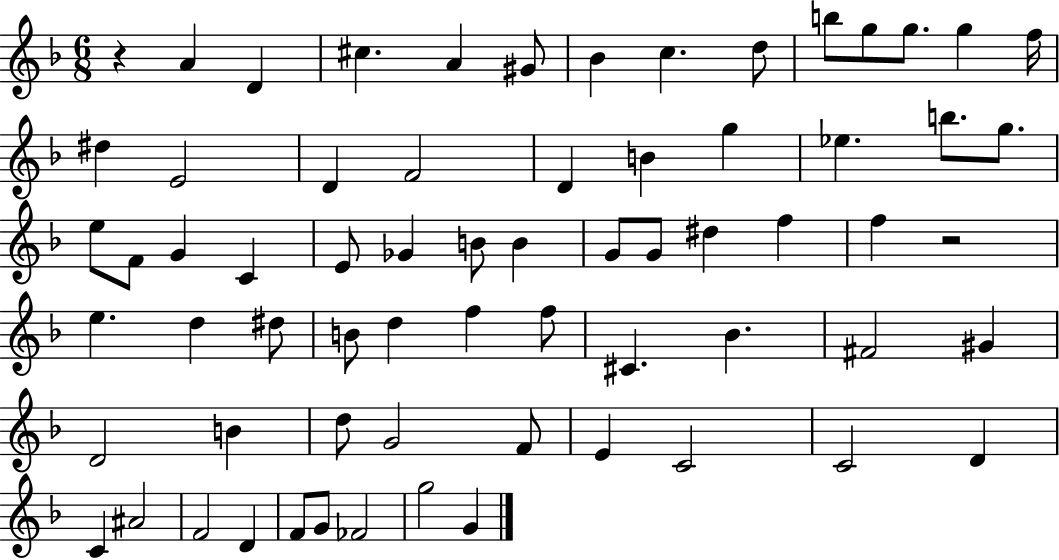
R/q A4/q D4/q C#5/q. A4/q G#4/e Bb4/q C5/q. D5/e B5/e G5/e G5/e. G5/q F5/s D#5/q E4/h D4/q F4/h D4/q B4/q G5/q Eb5/q. B5/e. G5/e. E5/e F4/e G4/q C4/q E4/e Gb4/q B4/e B4/q G4/e G4/e D#5/q F5/q F5/q R/h E5/q. D5/q D#5/e B4/e D5/q F5/q F5/e C#4/q. Bb4/q. F#4/h G#4/q D4/h B4/q D5/e G4/h F4/e E4/q C4/h C4/h D4/q C4/q A#4/h F4/h D4/q F4/e G4/e Fb4/h G5/h G4/q